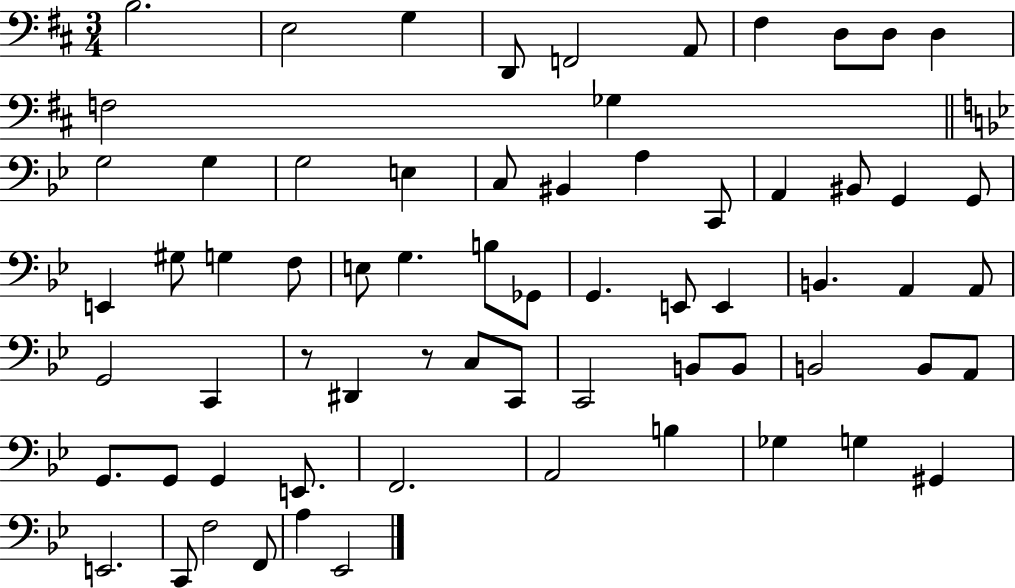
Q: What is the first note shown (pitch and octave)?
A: B3